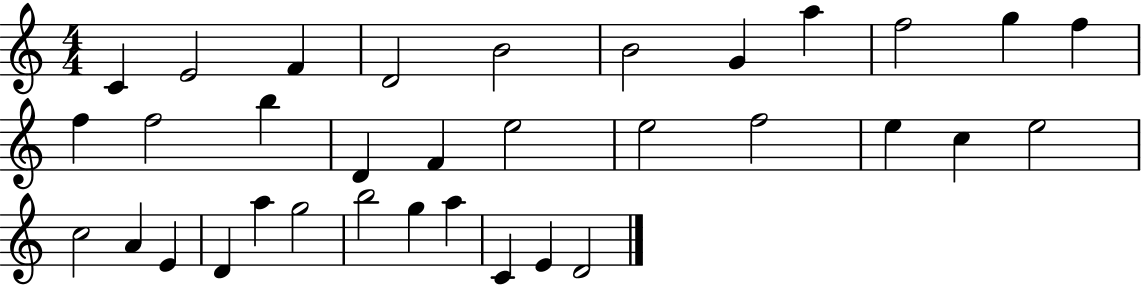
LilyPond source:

{
  \clef treble
  \numericTimeSignature
  \time 4/4
  \key c \major
  c'4 e'2 f'4 | d'2 b'2 | b'2 g'4 a''4 | f''2 g''4 f''4 | \break f''4 f''2 b''4 | d'4 f'4 e''2 | e''2 f''2 | e''4 c''4 e''2 | \break c''2 a'4 e'4 | d'4 a''4 g''2 | b''2 g''4 a''4 | c'4 e'4 d'2 | \break \bar "|."
}